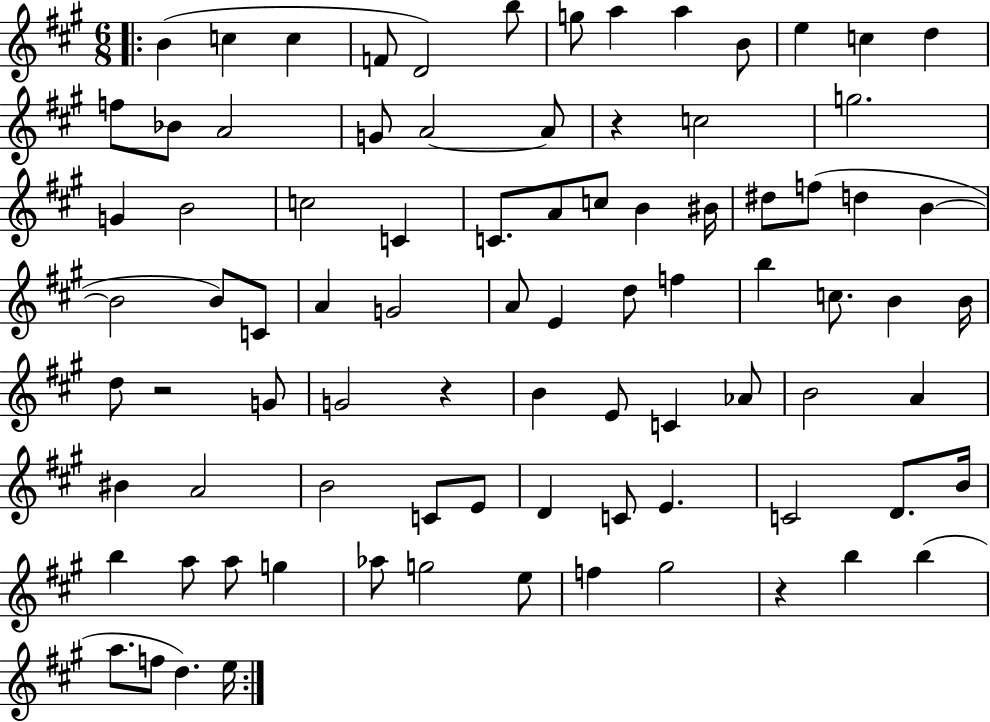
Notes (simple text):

B4/q C5/q C5/q F4/e D4/h B5/e G5/e A5/q A5/q B4/e E5/q C5/q D5/q F5/e Bb4/e A4/h G4/e A4/h A4/e R/q C5/h G5/h. G4/q B4/h C5/h C4/q C4/e. A4/e C5/e B4/q B#4/s D#5/e F5/e D5/q B4/q B4/h B4/e C4/e A4/q G4/h A4/e E4/q D5/e F5/q B5/q C5/e. B4/q B4/s D5/e R/h G4/e G4/h R/q B4/q E4/e C4/q Ab4/e B4/h A4/q B#4/q A4/h B4/h C4/e E4/e D4/q C4/e E4/q. C4/h D4/e. B4/s B5/q A5/e A5/e G5/q Ab5/e G5/h E5/e F5/q G#5/h R/q B5/q B5/q A5/e. F5/e D5/q. E5/s